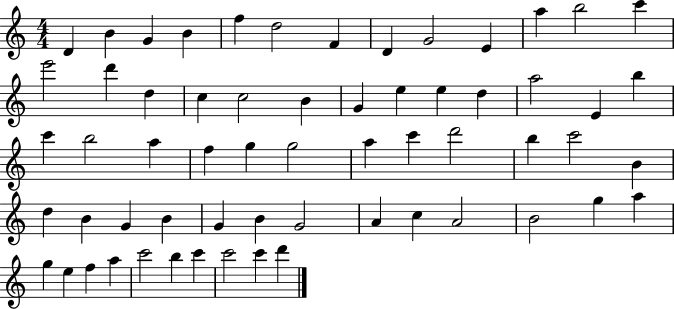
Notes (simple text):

D4/q B4/q G4/q B4/q F5/q D5/h F4/q D4/q G4/h E4/q A5/q B5/h C6/q E6/h D6/q D5/q C5/q C5/h B4/q G4/q E5/q E5/q D5/q A5/h E4/q B5/q C6/q B5/h A5/q F5/q G5/q G5/h A5/q C6/q D6/h B5/q C6/h B4/q D5/q B4/q G4/q B4/q G4/q B4/q G4/h A4/q C5/q A4/h B4/h G5/q A5/q G5/q E5/q F5/q A5/q C6/h B5/q C6/q C6/h C6/q D6/q